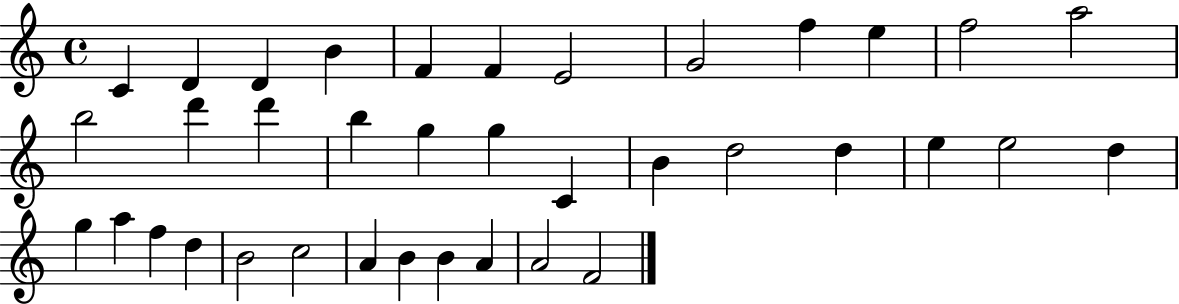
C4/q D4/q D4/q B4/q F4/q F4/q E4/h G4/h F5/q E5/q F5/h A5/h B5/h D6/q D6/q B5/q G5/q G5/q C4/q B4/q D5/h D5/q E5/q E5/h D5/q G5/q A5/q F5/q D5/q B4/h C5/h A4/q B4/q B4/q A4/q A4/h F4/h